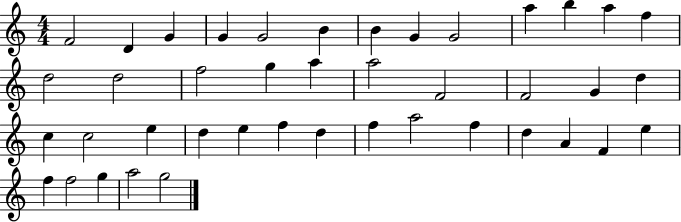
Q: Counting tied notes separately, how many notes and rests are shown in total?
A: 42